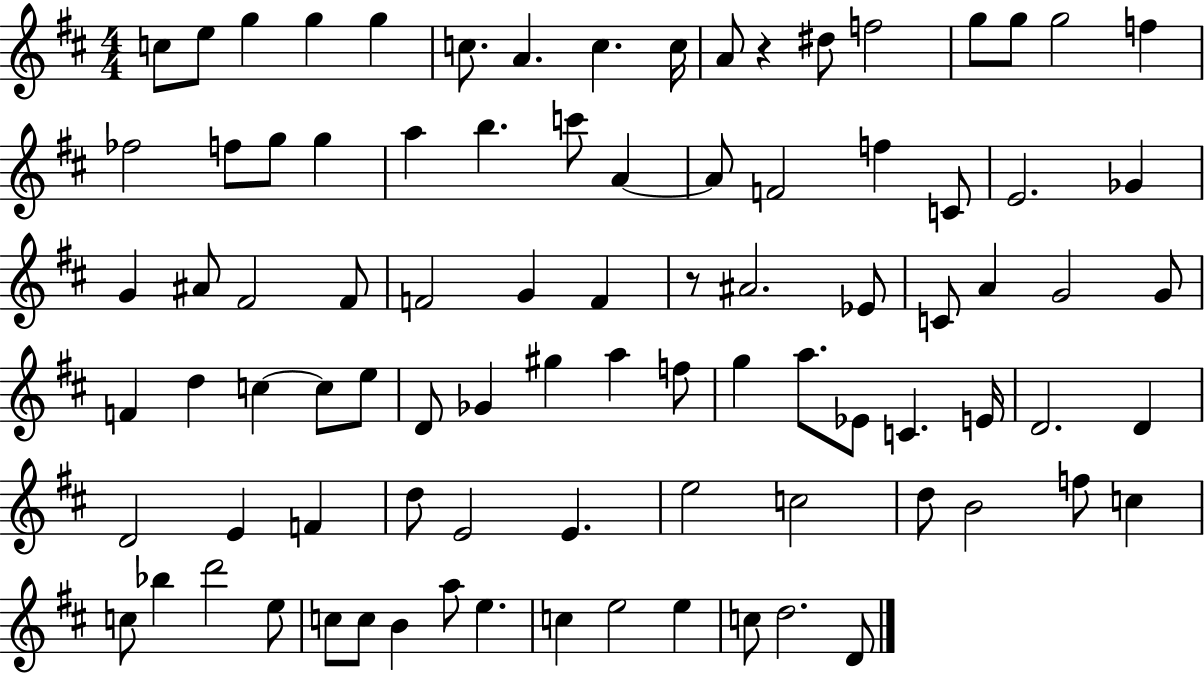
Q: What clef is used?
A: treble